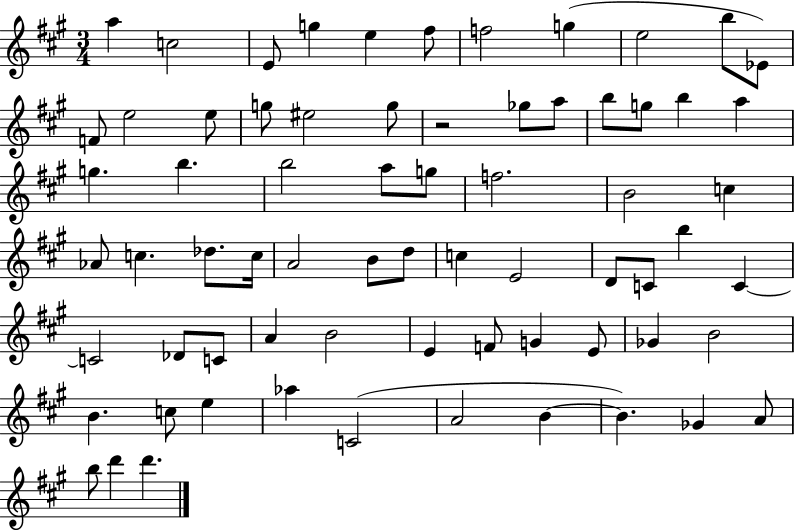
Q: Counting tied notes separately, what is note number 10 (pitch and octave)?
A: B5